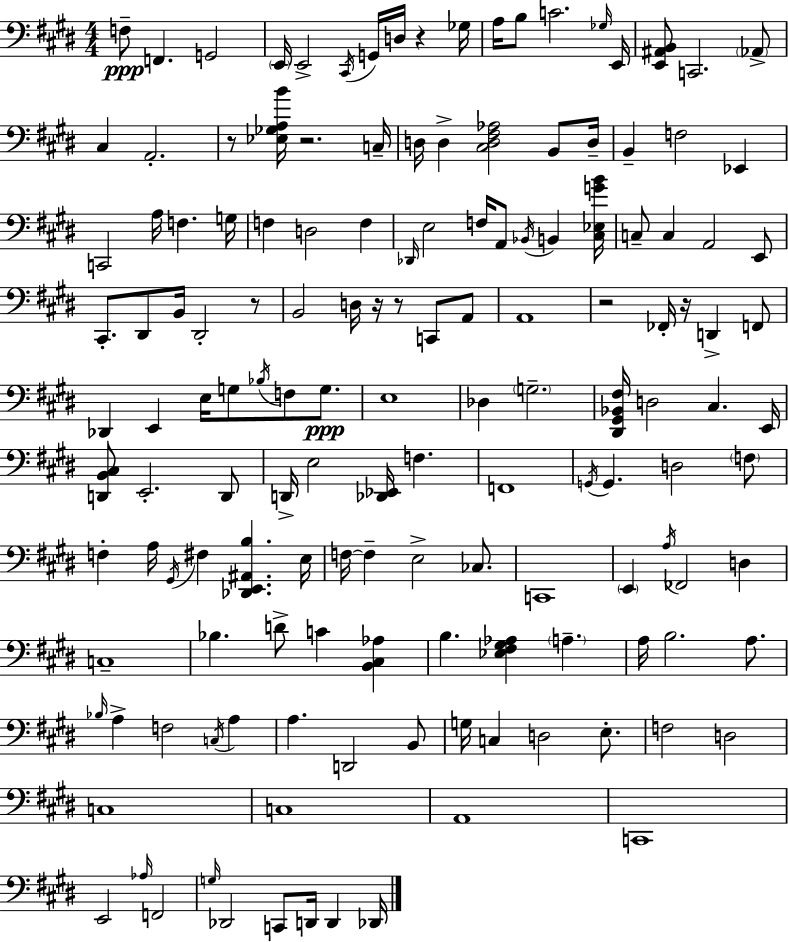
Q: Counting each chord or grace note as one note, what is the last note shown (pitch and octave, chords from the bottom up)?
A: Db2